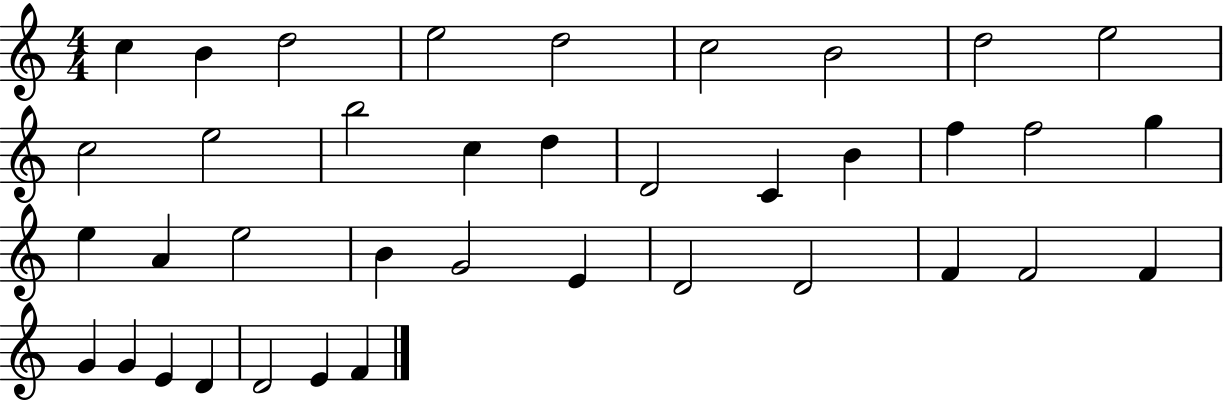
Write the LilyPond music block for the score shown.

{
  \clef treble
  \numericTimeSignature
  \time 4/4
  \key c \major
  c''4 b'4 d''2 | e''2 d''2 | c''2 b'2 | d''2 e''2 | \break c''2 e''2 | b''2 c''4 d''4 | d'2 c'4 b'4 | f''4 f''2 g''4 | \break e''4 a'4 e''2 | b'4 g'2 e'4 | d'2 d'2 | f'4 f'2 f'4 | \break g'4 g'4 e'4 d'4 | d'2 e'4 f'4 | \bar "|."
}